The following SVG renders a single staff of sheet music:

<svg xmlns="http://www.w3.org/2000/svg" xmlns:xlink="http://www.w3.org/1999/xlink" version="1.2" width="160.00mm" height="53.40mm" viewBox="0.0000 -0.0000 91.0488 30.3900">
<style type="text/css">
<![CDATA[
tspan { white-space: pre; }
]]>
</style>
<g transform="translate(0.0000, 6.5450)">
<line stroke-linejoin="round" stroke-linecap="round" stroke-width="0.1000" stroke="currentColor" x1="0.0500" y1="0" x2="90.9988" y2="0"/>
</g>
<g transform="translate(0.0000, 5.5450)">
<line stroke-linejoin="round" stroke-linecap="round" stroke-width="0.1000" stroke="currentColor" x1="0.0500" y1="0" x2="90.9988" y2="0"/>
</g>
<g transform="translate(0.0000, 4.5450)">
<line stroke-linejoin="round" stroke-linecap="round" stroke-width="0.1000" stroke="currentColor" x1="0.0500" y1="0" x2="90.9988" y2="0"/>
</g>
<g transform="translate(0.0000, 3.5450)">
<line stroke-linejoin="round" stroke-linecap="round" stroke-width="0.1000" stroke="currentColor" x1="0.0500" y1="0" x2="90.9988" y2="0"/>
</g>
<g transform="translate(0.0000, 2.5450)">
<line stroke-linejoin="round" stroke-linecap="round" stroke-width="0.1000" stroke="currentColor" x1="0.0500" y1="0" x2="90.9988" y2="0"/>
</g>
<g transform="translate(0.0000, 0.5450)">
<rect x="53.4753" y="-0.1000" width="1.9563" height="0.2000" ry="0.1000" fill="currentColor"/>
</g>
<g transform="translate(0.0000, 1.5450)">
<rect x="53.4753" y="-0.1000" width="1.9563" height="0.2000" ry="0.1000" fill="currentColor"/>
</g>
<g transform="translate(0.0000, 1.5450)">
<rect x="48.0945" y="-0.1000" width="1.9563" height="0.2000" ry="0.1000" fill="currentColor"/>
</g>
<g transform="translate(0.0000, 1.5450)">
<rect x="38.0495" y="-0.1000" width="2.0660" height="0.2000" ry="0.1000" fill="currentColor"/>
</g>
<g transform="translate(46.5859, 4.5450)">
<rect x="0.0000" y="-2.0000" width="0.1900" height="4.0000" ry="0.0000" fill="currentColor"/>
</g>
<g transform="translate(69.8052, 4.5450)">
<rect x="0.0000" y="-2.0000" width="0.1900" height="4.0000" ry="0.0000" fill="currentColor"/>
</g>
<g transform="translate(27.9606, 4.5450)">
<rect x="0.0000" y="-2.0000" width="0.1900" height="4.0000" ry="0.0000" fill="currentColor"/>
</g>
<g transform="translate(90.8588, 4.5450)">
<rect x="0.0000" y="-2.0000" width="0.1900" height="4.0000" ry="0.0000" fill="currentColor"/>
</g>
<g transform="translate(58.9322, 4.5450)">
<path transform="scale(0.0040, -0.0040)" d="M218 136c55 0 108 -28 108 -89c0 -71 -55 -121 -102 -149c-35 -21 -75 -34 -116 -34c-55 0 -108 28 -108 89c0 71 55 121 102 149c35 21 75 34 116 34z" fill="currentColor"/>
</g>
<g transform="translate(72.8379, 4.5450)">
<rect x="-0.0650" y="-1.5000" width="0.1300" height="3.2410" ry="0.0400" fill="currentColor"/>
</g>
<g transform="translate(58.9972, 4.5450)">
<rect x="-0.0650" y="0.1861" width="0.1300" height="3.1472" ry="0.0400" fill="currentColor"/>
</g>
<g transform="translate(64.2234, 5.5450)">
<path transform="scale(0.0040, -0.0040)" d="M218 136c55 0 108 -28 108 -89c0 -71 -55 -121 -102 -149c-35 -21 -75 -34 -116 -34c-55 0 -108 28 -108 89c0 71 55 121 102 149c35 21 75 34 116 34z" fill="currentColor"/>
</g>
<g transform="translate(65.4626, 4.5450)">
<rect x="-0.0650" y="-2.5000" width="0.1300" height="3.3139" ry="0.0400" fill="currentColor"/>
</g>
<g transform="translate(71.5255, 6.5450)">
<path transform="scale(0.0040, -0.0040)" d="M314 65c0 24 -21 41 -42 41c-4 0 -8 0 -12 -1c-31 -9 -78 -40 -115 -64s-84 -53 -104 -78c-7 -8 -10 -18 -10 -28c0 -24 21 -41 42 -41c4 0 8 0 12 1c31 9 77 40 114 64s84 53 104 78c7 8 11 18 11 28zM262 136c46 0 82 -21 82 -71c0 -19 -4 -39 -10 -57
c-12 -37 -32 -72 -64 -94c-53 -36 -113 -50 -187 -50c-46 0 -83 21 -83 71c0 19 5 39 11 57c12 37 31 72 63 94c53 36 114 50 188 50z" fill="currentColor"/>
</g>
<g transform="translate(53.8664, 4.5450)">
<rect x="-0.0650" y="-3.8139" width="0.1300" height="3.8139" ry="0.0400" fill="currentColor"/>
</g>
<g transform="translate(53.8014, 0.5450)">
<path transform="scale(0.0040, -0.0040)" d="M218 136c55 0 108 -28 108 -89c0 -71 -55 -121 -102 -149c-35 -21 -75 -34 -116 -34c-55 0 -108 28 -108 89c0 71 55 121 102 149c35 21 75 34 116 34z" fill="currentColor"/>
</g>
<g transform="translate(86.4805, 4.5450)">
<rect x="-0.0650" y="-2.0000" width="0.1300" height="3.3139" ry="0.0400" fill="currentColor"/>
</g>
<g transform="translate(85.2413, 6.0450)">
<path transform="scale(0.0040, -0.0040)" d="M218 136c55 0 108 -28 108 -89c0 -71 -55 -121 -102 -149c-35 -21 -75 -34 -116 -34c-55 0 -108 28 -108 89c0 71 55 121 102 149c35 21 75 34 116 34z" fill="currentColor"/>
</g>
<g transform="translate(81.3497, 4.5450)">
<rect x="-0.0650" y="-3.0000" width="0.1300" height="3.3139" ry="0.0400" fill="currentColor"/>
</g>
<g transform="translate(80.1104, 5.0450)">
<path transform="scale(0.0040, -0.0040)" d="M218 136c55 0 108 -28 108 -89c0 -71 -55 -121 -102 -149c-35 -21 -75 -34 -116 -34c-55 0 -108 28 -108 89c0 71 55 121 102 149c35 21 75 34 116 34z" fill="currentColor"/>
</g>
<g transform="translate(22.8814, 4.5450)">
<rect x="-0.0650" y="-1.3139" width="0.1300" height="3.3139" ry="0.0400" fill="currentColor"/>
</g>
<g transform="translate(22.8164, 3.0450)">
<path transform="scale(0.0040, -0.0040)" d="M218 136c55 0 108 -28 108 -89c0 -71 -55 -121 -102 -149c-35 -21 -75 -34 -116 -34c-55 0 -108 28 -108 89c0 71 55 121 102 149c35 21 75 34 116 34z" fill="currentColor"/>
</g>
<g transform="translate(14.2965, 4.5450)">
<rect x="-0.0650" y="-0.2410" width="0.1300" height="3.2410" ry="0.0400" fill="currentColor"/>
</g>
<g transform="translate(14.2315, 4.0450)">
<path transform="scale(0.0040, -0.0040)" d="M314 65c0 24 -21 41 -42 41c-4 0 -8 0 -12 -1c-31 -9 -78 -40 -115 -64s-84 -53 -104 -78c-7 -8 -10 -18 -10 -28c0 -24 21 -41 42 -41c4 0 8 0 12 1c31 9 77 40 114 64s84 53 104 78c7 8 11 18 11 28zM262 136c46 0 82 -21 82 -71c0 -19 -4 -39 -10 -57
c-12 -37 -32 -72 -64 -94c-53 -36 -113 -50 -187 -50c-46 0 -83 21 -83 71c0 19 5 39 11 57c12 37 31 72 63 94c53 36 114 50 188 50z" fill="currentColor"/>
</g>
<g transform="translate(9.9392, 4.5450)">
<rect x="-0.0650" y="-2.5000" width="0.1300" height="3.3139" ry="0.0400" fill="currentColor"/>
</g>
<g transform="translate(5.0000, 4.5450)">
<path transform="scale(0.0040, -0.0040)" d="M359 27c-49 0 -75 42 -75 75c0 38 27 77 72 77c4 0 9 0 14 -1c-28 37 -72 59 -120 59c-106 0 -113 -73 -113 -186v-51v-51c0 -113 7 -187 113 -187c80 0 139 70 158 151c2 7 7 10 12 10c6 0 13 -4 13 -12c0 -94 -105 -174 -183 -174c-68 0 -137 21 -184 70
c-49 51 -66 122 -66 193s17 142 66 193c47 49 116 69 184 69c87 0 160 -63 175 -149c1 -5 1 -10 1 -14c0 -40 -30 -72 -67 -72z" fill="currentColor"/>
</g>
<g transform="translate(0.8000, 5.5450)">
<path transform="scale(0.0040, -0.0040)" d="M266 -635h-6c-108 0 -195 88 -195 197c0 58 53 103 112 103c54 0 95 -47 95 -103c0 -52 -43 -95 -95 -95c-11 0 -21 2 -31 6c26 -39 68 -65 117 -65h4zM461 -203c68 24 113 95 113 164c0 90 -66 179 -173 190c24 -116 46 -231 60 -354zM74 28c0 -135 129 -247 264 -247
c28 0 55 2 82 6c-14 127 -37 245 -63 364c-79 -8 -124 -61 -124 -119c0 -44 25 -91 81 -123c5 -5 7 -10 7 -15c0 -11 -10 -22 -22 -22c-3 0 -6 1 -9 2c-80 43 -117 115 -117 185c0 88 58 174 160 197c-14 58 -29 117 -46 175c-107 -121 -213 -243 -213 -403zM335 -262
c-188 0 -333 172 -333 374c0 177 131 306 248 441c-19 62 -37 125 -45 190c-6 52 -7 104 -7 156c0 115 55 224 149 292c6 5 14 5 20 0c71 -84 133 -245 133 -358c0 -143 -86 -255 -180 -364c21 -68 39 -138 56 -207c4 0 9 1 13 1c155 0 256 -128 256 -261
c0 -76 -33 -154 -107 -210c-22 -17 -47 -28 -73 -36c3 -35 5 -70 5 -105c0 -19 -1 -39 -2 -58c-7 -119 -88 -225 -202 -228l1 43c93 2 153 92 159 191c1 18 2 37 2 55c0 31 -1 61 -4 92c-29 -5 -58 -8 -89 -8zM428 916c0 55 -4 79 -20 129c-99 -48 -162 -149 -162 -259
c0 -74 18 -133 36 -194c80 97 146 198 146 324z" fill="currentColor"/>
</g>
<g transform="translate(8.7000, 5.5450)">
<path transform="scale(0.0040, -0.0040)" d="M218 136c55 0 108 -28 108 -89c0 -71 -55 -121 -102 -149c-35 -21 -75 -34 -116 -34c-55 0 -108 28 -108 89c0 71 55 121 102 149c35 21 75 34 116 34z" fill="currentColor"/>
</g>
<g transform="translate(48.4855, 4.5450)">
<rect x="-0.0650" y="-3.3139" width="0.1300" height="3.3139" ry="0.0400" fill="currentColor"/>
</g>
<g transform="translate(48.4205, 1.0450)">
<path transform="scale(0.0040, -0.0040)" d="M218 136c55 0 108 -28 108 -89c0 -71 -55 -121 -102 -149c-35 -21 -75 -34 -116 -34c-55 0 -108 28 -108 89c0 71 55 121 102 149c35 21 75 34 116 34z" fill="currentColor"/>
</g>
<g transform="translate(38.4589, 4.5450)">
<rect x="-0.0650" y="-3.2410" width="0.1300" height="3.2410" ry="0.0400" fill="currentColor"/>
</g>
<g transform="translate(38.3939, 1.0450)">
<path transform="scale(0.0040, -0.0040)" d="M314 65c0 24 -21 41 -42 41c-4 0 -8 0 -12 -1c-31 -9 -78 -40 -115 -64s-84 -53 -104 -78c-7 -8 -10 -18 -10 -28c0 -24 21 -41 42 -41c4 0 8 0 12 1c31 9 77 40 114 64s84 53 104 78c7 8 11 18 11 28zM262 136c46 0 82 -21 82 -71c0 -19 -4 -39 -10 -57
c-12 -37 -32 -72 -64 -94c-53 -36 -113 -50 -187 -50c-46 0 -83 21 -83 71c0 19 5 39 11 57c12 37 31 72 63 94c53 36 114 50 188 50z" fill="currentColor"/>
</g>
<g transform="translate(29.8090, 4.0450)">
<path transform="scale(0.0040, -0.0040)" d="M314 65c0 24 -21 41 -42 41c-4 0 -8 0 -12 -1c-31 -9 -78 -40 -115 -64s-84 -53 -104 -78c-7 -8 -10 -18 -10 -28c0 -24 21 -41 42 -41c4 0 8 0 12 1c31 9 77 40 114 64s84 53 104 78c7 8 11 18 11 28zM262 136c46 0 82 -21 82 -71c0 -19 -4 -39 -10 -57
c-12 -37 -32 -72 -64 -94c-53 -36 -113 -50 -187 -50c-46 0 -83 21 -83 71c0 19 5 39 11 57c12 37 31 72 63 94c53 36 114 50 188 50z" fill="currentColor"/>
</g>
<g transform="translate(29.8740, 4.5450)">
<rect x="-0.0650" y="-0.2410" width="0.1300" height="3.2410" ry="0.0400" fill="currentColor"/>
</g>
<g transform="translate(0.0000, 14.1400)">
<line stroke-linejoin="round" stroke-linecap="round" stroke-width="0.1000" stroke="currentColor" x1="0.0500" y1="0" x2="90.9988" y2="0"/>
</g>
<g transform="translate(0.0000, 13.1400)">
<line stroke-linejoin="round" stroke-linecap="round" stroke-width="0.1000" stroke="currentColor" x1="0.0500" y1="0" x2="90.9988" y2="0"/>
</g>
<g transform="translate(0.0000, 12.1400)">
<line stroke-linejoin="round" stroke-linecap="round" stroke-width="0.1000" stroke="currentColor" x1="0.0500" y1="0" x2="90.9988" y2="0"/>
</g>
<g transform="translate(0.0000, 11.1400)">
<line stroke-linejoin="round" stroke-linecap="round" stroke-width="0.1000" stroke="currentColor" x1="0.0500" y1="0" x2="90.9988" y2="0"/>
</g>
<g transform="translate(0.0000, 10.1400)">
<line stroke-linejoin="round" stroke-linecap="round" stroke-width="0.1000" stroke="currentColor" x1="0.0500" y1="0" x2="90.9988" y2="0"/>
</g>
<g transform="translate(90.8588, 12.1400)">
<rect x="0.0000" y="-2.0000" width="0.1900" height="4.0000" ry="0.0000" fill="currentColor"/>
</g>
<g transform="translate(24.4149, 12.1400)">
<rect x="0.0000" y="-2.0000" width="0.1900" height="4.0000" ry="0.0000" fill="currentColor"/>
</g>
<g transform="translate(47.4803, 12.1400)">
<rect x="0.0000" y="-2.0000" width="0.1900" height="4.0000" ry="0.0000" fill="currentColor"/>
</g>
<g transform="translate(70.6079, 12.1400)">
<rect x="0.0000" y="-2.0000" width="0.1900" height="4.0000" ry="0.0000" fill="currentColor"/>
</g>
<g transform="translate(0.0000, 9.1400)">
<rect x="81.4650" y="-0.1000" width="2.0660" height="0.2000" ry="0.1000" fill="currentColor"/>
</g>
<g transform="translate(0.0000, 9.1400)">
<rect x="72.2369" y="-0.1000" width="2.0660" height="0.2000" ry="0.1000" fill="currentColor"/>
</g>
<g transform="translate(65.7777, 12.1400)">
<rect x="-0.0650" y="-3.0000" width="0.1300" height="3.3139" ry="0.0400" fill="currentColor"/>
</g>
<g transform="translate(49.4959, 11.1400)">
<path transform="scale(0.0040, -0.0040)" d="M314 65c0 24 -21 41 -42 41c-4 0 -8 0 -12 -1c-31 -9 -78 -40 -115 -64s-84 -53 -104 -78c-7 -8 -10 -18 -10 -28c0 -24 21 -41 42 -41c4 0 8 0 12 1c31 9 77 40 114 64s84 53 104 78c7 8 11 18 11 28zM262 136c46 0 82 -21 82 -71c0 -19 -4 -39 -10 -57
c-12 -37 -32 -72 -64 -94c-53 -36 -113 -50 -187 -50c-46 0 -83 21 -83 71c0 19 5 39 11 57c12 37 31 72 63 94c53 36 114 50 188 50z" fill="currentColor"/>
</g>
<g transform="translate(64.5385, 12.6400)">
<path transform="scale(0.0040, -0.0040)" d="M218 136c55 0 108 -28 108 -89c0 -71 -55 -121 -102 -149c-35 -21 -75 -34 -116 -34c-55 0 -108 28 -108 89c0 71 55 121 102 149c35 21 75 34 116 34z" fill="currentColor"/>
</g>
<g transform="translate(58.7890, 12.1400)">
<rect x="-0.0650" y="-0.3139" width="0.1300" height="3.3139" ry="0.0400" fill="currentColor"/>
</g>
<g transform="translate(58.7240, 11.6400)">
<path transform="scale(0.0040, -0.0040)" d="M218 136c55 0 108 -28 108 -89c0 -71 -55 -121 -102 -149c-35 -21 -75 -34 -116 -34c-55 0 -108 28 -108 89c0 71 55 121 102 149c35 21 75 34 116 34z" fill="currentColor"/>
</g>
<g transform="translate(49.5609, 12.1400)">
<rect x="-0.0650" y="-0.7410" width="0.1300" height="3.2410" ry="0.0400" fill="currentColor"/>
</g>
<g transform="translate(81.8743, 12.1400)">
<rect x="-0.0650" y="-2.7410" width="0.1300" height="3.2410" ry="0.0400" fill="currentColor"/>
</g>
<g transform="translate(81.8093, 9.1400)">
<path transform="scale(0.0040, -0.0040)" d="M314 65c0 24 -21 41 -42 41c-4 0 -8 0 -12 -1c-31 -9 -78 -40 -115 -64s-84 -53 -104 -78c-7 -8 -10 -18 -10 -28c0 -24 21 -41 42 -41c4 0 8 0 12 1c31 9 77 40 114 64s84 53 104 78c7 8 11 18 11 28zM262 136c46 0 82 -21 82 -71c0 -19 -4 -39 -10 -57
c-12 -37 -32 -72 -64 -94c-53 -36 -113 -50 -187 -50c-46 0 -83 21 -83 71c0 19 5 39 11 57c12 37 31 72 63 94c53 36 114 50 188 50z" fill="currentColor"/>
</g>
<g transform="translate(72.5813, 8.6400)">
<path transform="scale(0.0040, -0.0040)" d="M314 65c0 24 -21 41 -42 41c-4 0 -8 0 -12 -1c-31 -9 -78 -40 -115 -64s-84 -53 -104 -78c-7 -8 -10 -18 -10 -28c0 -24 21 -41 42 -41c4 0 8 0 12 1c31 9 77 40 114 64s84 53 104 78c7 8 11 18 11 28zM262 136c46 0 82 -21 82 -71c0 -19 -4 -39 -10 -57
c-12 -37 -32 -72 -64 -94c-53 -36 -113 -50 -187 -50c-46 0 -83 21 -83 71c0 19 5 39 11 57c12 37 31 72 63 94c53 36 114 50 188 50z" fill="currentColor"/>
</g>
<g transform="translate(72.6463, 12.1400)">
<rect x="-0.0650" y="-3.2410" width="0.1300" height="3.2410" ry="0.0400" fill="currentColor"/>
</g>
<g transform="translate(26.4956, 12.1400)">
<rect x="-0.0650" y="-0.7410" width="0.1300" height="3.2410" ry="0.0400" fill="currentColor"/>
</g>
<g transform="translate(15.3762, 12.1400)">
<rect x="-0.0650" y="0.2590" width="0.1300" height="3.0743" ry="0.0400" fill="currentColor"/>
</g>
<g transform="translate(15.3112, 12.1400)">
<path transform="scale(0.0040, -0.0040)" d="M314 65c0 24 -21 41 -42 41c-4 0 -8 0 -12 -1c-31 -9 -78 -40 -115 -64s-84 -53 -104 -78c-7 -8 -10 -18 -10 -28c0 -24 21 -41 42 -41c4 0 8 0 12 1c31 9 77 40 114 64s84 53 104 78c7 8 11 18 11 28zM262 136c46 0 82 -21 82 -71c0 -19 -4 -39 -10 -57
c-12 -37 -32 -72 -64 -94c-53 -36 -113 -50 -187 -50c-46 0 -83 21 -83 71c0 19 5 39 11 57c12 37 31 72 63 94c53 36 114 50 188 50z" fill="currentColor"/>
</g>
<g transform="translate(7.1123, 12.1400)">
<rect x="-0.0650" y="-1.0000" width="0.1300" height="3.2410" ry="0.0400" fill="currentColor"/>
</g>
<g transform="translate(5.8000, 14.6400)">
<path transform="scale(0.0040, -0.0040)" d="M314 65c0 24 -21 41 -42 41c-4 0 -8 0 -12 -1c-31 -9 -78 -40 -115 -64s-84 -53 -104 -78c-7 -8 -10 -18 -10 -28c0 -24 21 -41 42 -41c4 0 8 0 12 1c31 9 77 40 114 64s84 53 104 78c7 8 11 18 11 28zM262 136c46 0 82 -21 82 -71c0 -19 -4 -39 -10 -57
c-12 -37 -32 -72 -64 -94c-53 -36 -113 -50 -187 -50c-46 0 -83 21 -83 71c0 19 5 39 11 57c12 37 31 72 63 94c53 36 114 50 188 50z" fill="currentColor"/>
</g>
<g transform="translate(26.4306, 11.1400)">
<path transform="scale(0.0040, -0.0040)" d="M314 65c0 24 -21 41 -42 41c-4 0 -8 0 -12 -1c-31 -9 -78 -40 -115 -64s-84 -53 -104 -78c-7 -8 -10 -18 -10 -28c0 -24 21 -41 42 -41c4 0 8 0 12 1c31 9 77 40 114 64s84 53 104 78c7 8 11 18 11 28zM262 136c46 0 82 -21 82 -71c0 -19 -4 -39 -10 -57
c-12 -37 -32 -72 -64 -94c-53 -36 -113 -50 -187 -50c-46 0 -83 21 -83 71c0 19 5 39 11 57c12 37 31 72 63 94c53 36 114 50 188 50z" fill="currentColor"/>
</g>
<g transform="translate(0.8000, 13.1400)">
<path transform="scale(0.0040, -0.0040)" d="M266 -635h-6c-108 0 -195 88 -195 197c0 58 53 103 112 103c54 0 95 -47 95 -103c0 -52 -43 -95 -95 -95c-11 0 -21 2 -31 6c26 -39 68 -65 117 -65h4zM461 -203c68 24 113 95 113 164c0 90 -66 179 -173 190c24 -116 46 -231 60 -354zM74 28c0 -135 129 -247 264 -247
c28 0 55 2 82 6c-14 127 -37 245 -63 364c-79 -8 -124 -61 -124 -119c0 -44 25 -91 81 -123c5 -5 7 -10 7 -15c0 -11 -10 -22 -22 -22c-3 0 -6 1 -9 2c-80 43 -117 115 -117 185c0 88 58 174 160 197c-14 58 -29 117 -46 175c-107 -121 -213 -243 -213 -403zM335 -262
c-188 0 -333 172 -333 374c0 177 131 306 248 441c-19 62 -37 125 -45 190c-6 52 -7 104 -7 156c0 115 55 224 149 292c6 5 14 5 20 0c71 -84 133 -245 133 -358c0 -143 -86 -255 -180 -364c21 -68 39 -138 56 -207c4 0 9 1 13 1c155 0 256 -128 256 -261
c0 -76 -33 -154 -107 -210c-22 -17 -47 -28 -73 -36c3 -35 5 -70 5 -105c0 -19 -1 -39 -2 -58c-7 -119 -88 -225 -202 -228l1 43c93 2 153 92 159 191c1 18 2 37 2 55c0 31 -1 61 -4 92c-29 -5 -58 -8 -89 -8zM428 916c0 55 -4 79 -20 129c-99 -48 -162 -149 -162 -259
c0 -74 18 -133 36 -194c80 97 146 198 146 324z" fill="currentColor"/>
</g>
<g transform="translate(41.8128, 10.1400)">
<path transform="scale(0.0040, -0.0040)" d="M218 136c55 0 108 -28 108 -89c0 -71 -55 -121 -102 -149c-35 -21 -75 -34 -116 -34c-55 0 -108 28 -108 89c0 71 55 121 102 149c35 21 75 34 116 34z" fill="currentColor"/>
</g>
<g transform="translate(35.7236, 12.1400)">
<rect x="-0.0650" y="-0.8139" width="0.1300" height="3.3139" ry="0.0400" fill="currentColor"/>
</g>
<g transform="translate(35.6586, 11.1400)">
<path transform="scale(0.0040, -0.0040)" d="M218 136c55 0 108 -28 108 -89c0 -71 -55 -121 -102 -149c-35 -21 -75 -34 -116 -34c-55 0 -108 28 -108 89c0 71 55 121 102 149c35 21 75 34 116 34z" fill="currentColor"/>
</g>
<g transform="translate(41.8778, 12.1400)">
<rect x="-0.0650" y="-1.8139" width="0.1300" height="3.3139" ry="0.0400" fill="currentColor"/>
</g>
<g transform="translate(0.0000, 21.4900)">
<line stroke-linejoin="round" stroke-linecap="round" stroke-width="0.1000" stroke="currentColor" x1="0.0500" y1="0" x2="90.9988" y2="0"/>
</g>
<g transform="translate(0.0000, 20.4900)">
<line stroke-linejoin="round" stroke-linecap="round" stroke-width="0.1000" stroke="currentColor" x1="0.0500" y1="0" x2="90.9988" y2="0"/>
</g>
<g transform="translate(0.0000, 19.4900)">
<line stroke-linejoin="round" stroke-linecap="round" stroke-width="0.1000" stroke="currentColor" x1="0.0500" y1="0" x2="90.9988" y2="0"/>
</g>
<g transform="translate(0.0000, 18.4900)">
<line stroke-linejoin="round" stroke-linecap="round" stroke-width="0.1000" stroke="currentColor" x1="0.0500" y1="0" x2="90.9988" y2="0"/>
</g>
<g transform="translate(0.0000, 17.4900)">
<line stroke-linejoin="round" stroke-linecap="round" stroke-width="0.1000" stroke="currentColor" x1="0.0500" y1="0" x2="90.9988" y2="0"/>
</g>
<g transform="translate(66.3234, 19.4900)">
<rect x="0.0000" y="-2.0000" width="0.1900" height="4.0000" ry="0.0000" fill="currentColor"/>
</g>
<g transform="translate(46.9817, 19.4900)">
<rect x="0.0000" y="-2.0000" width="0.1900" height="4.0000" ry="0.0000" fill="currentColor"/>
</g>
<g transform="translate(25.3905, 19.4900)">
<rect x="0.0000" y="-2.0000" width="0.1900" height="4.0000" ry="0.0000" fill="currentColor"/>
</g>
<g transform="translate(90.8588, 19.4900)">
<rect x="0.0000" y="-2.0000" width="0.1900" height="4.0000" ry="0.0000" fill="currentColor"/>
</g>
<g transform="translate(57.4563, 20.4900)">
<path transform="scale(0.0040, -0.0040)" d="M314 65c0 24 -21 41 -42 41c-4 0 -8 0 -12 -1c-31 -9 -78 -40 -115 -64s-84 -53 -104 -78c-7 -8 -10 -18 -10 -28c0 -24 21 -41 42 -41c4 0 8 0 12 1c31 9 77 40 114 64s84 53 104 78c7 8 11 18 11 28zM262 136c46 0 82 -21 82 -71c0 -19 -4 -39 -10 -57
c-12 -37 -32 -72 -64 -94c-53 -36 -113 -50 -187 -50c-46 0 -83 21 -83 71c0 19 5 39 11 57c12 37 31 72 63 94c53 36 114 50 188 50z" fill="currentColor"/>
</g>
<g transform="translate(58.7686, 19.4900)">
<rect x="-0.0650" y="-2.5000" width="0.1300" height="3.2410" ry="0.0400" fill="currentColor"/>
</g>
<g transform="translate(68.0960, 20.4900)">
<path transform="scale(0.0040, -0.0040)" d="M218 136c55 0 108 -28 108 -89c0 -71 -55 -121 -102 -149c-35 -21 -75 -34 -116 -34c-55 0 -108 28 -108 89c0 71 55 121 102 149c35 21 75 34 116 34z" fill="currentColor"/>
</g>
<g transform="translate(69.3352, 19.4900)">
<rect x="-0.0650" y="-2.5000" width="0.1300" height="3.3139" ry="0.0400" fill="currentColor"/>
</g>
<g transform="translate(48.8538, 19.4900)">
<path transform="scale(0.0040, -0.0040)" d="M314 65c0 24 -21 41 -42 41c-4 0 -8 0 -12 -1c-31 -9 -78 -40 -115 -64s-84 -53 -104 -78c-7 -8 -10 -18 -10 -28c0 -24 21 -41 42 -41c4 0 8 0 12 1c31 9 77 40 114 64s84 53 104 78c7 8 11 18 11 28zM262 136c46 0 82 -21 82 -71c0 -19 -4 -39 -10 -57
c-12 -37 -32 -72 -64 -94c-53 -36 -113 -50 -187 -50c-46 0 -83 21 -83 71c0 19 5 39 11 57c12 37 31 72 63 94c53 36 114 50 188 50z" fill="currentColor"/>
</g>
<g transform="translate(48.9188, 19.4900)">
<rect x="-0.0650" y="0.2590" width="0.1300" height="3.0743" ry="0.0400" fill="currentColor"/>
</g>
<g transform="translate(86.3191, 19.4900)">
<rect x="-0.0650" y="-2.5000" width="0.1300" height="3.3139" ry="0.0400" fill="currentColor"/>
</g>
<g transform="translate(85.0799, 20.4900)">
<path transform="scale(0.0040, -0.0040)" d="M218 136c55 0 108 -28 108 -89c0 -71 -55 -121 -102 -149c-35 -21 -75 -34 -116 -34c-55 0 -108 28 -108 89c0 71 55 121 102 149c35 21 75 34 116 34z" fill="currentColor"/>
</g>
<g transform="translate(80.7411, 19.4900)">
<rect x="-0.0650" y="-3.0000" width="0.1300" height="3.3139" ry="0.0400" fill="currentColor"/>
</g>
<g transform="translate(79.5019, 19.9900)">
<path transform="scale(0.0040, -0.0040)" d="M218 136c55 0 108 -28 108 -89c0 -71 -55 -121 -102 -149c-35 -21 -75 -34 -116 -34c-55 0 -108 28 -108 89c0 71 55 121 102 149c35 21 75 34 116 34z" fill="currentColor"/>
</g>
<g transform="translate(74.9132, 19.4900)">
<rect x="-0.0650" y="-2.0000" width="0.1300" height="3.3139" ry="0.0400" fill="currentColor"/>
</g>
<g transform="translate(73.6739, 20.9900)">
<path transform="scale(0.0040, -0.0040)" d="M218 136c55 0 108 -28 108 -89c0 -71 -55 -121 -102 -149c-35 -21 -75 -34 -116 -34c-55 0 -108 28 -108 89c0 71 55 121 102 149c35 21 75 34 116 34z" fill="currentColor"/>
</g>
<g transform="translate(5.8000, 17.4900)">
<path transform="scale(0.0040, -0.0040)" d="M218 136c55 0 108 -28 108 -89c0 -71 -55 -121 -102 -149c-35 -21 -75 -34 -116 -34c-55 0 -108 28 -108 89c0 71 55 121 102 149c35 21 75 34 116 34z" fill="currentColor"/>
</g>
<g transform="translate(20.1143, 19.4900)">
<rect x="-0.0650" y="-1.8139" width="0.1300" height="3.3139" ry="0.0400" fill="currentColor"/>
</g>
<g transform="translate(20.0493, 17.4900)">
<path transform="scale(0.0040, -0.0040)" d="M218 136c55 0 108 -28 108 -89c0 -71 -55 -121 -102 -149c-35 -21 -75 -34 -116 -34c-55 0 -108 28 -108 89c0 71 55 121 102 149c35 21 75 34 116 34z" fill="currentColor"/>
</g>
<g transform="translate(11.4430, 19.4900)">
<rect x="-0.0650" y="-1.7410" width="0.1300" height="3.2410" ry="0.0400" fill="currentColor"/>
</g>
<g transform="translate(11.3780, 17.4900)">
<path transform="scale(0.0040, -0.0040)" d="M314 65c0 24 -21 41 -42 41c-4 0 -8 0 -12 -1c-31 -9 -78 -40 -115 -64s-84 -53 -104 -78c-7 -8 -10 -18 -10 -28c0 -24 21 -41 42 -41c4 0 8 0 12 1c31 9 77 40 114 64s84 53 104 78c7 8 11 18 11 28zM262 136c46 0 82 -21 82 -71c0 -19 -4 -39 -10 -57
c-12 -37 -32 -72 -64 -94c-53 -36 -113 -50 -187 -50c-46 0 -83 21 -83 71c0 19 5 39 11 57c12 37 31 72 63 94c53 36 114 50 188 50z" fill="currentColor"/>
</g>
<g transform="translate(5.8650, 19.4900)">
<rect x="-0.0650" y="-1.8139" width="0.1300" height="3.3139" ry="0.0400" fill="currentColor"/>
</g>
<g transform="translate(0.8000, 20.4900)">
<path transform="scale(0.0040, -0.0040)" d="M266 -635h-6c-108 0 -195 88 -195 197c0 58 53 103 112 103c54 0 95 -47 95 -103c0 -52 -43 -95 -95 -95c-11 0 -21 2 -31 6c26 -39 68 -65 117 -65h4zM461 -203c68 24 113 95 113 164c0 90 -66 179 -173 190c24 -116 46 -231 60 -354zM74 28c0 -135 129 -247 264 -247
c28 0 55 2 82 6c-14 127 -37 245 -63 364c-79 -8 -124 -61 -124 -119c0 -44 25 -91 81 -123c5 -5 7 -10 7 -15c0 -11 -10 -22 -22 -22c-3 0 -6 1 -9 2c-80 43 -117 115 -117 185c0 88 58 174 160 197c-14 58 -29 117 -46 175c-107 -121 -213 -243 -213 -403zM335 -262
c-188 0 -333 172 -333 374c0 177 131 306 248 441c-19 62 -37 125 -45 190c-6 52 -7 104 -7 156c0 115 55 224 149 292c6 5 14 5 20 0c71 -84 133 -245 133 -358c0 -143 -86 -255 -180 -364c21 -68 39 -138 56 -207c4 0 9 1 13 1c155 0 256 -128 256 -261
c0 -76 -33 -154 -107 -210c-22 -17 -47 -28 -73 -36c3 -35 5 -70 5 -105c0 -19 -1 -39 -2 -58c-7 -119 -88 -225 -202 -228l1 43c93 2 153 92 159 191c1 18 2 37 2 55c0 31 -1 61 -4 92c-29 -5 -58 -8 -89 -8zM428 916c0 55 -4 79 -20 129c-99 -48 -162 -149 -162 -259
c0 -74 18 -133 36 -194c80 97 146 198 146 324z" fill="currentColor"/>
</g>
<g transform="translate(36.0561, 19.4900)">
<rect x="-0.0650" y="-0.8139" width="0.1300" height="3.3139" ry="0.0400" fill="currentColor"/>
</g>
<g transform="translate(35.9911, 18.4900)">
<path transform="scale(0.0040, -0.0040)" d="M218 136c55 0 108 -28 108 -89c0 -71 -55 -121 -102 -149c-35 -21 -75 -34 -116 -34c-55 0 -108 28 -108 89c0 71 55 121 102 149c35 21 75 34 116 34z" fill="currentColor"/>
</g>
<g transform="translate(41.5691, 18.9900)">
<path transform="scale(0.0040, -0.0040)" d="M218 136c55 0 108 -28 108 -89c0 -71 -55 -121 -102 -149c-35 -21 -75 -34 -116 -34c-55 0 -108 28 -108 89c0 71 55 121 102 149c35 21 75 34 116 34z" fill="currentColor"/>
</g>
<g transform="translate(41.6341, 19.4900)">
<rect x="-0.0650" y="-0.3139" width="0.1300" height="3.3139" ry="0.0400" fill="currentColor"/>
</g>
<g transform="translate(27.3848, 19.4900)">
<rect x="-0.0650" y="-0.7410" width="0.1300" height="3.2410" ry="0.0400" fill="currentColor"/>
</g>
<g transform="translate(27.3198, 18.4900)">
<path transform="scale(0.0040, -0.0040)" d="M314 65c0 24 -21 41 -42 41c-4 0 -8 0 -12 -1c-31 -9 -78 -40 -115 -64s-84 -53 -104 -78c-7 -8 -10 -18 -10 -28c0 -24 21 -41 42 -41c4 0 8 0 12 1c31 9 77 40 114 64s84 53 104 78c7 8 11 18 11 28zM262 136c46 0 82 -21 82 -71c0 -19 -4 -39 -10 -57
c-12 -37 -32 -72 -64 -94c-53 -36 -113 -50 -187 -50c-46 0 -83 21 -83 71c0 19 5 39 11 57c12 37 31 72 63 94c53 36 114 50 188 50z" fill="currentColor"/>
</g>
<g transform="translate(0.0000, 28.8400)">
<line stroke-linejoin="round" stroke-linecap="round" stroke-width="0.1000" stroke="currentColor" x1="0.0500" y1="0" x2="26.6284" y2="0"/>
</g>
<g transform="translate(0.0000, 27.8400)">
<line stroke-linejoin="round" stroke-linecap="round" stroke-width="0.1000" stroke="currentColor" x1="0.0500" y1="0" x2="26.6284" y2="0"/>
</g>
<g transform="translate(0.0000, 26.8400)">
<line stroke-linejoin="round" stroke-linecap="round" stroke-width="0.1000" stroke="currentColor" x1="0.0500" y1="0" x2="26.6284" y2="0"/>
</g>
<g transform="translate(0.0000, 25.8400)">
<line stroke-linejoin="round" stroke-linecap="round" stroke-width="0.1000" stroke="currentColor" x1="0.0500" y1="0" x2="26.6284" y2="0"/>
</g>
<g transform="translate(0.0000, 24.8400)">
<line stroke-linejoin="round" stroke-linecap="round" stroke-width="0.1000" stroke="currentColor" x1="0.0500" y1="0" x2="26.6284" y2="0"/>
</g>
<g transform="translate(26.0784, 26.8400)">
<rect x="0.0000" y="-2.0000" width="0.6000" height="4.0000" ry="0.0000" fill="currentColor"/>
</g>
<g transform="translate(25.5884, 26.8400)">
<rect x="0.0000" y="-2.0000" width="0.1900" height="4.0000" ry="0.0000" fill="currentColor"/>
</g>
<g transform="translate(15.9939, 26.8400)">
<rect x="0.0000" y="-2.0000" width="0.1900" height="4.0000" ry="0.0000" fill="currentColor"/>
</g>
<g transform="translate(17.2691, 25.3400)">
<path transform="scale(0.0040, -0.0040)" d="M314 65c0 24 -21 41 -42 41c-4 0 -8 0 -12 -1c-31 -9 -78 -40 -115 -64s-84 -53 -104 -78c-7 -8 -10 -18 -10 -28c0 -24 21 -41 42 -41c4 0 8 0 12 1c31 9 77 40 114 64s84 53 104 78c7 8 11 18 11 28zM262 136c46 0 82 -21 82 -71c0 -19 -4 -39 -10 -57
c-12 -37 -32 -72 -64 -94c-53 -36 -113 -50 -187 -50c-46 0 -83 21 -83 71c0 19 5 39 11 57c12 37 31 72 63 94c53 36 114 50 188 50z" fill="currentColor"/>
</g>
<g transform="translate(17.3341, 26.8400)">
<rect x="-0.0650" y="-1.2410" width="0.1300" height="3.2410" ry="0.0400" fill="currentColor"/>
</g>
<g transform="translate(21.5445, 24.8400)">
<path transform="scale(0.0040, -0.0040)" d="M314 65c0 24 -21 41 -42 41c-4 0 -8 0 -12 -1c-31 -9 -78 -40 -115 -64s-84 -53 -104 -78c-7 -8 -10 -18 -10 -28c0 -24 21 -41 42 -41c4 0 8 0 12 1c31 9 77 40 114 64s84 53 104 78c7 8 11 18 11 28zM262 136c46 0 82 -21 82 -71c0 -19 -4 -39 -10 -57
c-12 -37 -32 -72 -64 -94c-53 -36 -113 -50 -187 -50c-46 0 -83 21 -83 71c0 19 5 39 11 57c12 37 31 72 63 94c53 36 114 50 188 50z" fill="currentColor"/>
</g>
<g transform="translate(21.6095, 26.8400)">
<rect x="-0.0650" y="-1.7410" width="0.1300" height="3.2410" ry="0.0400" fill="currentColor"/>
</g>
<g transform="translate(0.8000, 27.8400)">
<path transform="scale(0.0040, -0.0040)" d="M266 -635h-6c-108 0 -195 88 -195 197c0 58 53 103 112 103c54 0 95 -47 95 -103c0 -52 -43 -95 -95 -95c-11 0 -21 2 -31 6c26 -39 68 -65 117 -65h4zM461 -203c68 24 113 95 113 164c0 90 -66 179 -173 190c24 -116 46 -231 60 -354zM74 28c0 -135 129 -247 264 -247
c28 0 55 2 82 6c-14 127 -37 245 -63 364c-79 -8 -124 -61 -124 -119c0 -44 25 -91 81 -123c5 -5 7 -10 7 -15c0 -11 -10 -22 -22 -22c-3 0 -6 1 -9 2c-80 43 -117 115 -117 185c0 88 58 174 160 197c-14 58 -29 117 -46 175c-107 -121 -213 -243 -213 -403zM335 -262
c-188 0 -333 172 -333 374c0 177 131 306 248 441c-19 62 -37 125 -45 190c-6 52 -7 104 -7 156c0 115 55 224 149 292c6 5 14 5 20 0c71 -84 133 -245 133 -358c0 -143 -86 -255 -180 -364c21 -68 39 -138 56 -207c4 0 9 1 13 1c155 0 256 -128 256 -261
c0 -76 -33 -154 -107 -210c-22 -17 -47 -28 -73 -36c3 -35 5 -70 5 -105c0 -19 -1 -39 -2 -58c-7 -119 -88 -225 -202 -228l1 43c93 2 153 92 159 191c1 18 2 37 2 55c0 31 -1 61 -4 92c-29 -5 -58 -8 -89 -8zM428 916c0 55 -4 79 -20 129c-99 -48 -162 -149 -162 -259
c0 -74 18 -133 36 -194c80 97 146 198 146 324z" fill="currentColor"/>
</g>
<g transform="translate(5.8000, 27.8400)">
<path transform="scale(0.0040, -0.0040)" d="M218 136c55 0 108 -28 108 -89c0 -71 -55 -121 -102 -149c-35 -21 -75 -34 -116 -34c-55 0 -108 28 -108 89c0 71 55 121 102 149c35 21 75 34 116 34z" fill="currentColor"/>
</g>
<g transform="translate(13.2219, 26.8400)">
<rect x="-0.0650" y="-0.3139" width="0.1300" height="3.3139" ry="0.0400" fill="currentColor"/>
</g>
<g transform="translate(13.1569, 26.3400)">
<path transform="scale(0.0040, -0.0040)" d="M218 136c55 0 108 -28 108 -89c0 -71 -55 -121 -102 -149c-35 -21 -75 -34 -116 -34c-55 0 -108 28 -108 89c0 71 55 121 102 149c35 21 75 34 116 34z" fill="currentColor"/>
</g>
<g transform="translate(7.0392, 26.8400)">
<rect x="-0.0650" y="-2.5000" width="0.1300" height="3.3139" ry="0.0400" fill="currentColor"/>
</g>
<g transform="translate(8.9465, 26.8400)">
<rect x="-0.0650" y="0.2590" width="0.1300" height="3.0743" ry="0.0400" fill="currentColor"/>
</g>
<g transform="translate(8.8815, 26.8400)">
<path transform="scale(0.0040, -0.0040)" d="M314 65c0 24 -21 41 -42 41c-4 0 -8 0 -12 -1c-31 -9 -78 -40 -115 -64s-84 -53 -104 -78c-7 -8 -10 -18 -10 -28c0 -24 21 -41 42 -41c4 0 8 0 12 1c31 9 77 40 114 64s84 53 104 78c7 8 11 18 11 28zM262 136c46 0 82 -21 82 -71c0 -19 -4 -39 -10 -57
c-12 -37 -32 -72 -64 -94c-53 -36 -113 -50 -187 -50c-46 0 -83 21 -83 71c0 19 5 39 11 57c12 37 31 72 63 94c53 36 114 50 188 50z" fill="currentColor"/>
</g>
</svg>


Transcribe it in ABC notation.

X:1
T:
M:C
L:1/8
K:C
G2 c4 e2 | c4 b4 | b2 c'2 B2 G2 | E4 A2 F2 |
D4 B4 | d4 d2 f2 | d4 c2 A2 | b4 a4 |
f2 f4 f2 | d4 d2 c2 | B4 G4 | G2 F2 A2 G2 |
G2 B4 c2 | e4 f4 |]